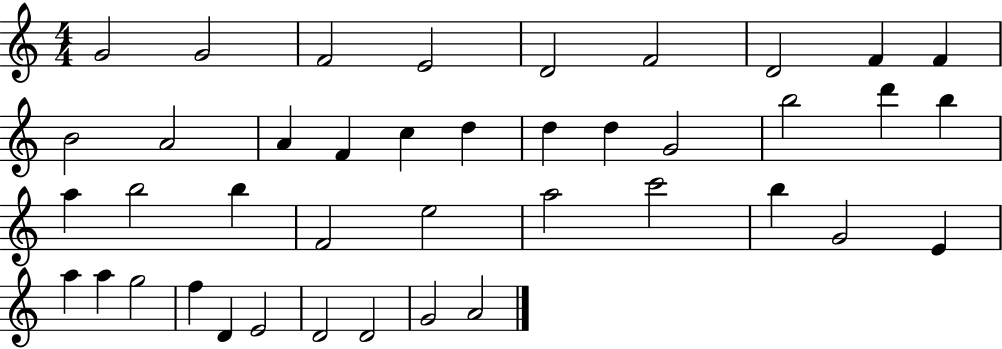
X:1
T:
M:4/4
L:1/8
K:C
G4 G4 | F4 E4 | D4 F4 | D4 F2 F2 |
B4 A4 | A2 F2 c2 d2 | d2 d2 G4 | b4 d'2 b2 |
a2 b4 b2 | F4 e4 | a4 c'4 | b2 G4 E2 |
a2 a2 g4 | f2 D2 E4 | D4 D4 | G4 A4 |]